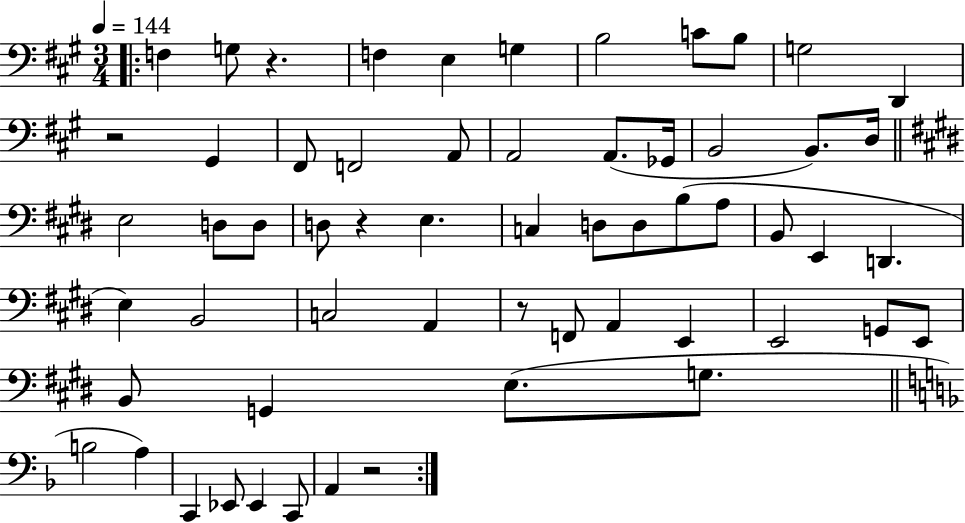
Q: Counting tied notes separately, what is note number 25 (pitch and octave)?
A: E3